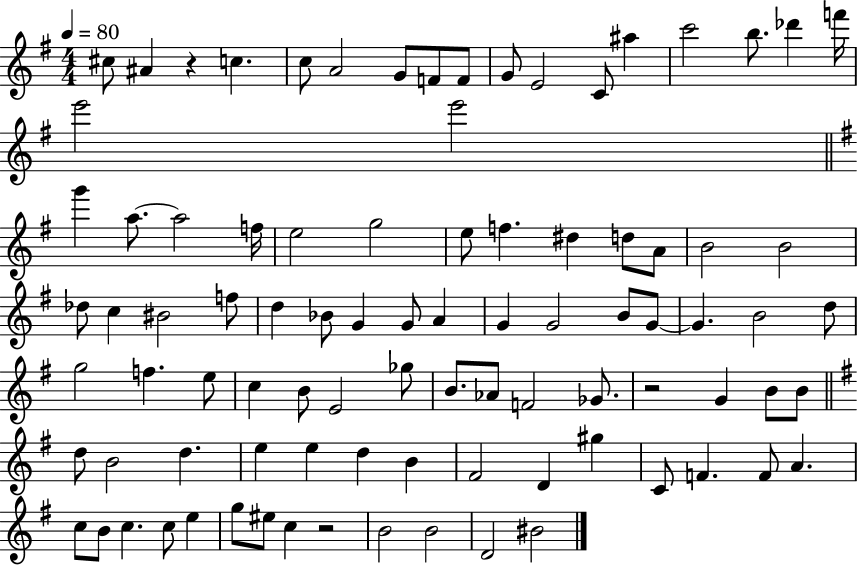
X:1
T:
M:4/4
L:1/8
Q:1/4=80
K:G
^c ^A2 z2 =c3 | c A4 G =F =F | G E4 C ^a2 | c'4 b3/2 _d'2 =f'/2 |
e'4 e'4 ||
K:G
g'2 a3/2- a4 =f/2 | e4 g4 | e =f3 ^d2 =d A | B4 B4 |
_d c2 ^B4 =f | d2 _B G2 G A2 | G2 G4 B G- | G3 B4 d |
g4 =f3 e | c2 B E4 _g | B3/2 _A =F4 _G3/2 | z4 G2 B B ||
K:G
d B4 d3 | e2 e2 d2 B2 | F4 D2 ^g2 | C =F3 =F A3 |
c B c3 c e2 | g ^e c2 z4 | B4 B4 | D4 ^B4 |]